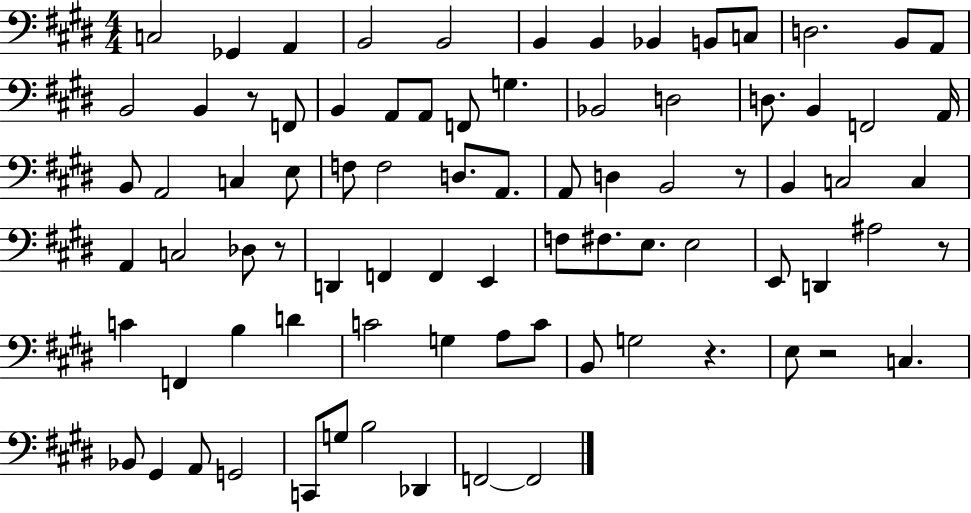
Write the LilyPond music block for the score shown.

{
  \clef bass
  \numericTimeSignature
  \time 4/4
  \key e \major
  c2 ges,4 a,4 | b,2 b,2 | b,4 b,4 bes,4 b,8 c8 | d2. b,8 a,8 | \break b,2 b,4 r8 f,8 | b,4 a,8 a,8 f,8 g4. | bes,2 d2 | d8. b,4 f,2 a,16 | \break b,8 a,2 c4 e8 | f8 f2 d8. a,8. | a,8 d4 b,2 r8 | b,4 c2 c4 | \break a,4 c2 des8 r8 | d,4 f,4 f,4 e,4 | f8 fis8. e8. e2 | e,8 d,4 ais2 r8 | \break c'4 f,4 b4 d'4 | c'2 g4 a8 c'8 | b,8 g2 r4. | e8 r2 c4. | \break bes,8 gis,4 a,8 g,2 | c,8 g8 b2 des,4 | f,2~ f,2 | \bar "|."
}